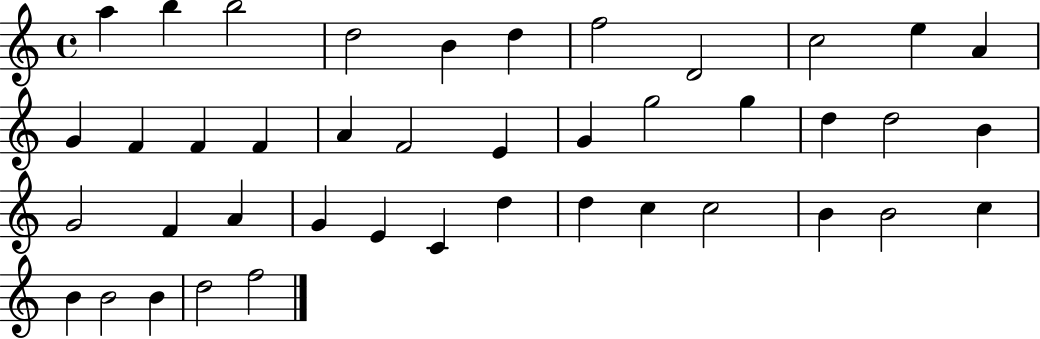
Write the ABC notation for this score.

X:1
T:
M:C
L:1/8
K:C
a2 b2 b4 | d4 B2 d2 | f4 D4 | c4 e2 A2 |
G2 F2 F2 F2 | A2 F4 E2 | G2 g4 g2 | d2 d4 B2 |
G4 F2 A2 | G2 E2 C2 d2 | d2 c2 c4 | B2 B4 c2 |
B2 B4 B2 | d4 f4 |]